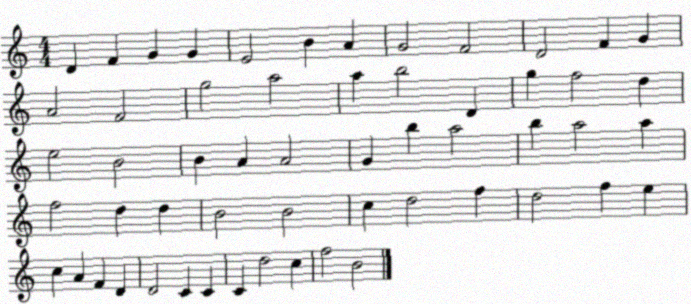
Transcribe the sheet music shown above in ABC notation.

X:1
T:
M:4/4
L:1/8
K:C
D2 F2 G2 G2 | E4 B2 A2 | G4 F4 | D4 F2 G2 |
A4 F4 | g4 a4 | a2 b4 D2 | g2 f4 d2 |
e4 B4 | B2 A2 A4 | G2 b2 a4 | b2 a4 a2 |
f4 d2 d2 | B4 B4 | c2 d4 f2 | d4 f2 e2 |
c2 A2 F2 D2 | D4 C2 C2 | C2 d4 c2 | f4 B4 |]